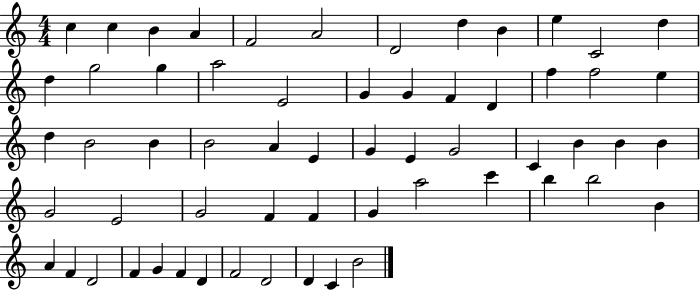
X:1
T:
M:4/4
L:1/8
K:C
c2 c2 B2 A2 | F4 A4 | D4 d2 B2 | e2 C4 d2 |
d2 g4 g2 | a4 E4 | G2 G2 F2 D2 | f2 f4 e2 |
d2 B4 B2 | B4 A2 E2 | G2 E2 G4 | C2 B2 B2 B2 |
G4 E4 | G4 F2 F2 | G2 a4 c'2 | b2 b4 B2 |
A2 F2 D4 | F2 G2 F2 D2 | F4 D4 | D2 C2 B4 |]